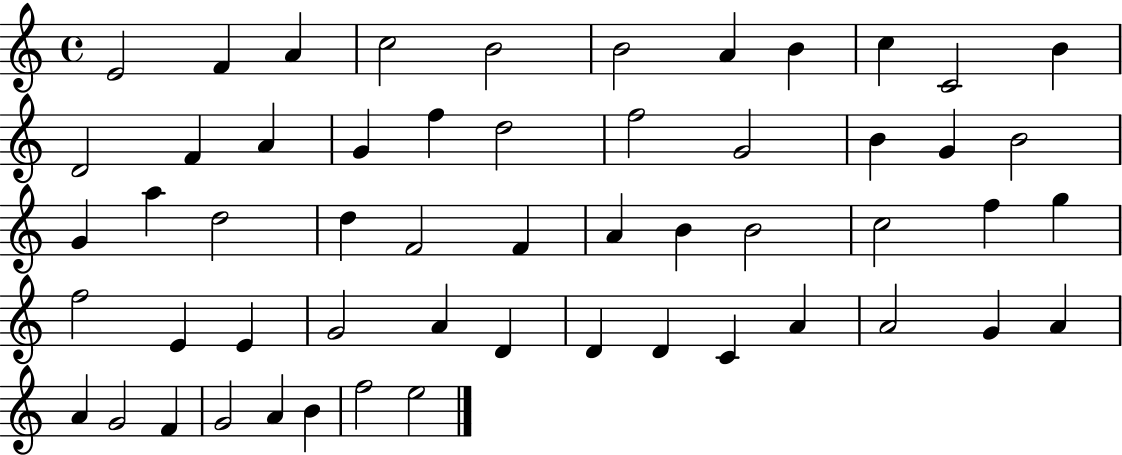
{
  \clef treble
  \time 4/4
  \defaultTimeSignature
  \key c \major
  e'2 f'4 a'4 | c''2 b'2 | b'2 a'4 b'4 | c''4 c'2 b'4 | \break d'2 f'4 a'4 | g'4 f''4 d''2 | f''2 g'2 | b'4 g'4 b'2 | \break g'4 a''4 d''2 | d''4 f'2 f'4 | a'4 b'4 b'2 | c''2 f''4 g''4 | \break f''2 e'4 e'4 | g'2 a'4 d'4 | d'4 d'4 c'4 a'4 | a'2 g'4 a'4 | \break a'4 g'2 f'4 | g'2 a'4 b'4 | f''2 e''2 | \bar "|."
}